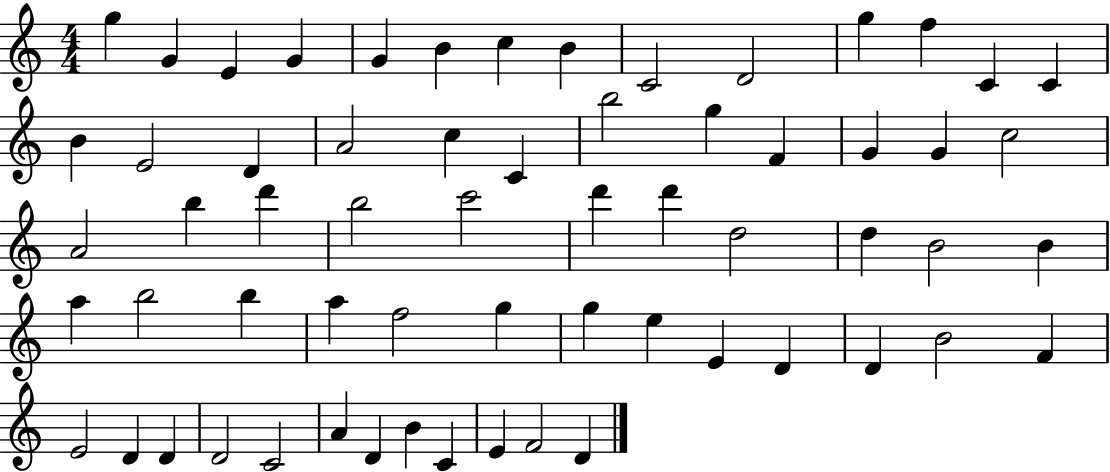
G5/q G4/q E4/q G4/q G4/q B4/q C5/q B4/q C4/h D4/h G5/q F5/q C4/q C4/q B4/q E4/h D4/q A4/h C5/q C4/q B5/h G5/q F4/q G4/q G4/q C5/h A4/h B5/q D6/q B5/h C6/h D6/q D6/q D5/h D5/q B4/h B4/q A5/q B5/h B5/q A5/q F5/h G5/q G5/q E5/q E4/q D4/q D4/q B4/h F4/q E4/h D4/q D4/q D4/h C4/h A4/q D4/q B4/q C4/q E4/q F4/h D4/q